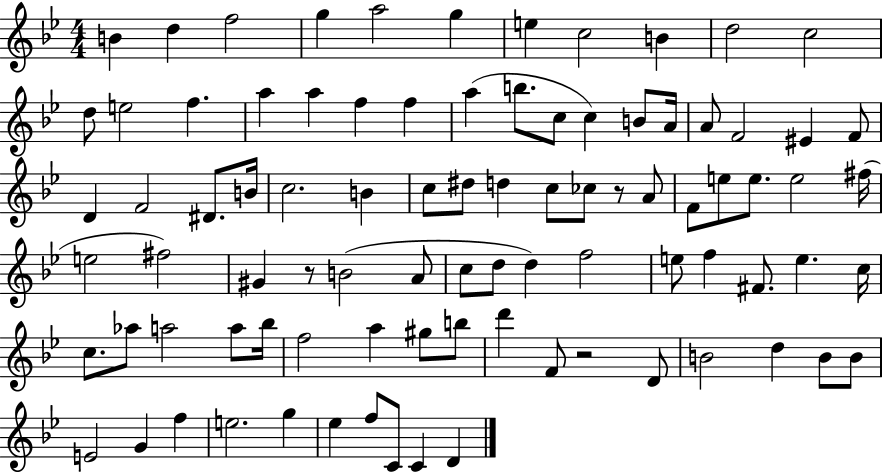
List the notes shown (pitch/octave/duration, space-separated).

B4/q D5/q F5/h G5/q A5/h G5/q E5/q C5/h B4/q D5/h C5/h D5/e E5/h F5/q. A5/q A5/q F5/q F5/q A5/q B5/e. C5/e C5/q B4/e A4/s A4/e F4/h E#4/q F4/e D4/q F4/h D#4/e. B4/s C5/h. B4/q C5/e D#5/e D5/q C5/e Cb5/e R/e A4/e F4/e E5/e E5/e. E5/h F#5/s E5/h F#5/h G#4/q R/e B4/h A4/e C5/e D5/e D5/q F5/h E5/e F5/q F#4/e. E5/q. C5/s C5/e. Ab5/e A5/h A5/e Bb5/s F5/h A5/q G#5/e B5/e D6/q F4/e R/h D4/e B4/h D5/q B4/e B4/e E4/h G4/q F5/q E5/h. G5/q Eb5/q F5/e C4/e C4/q D4/q